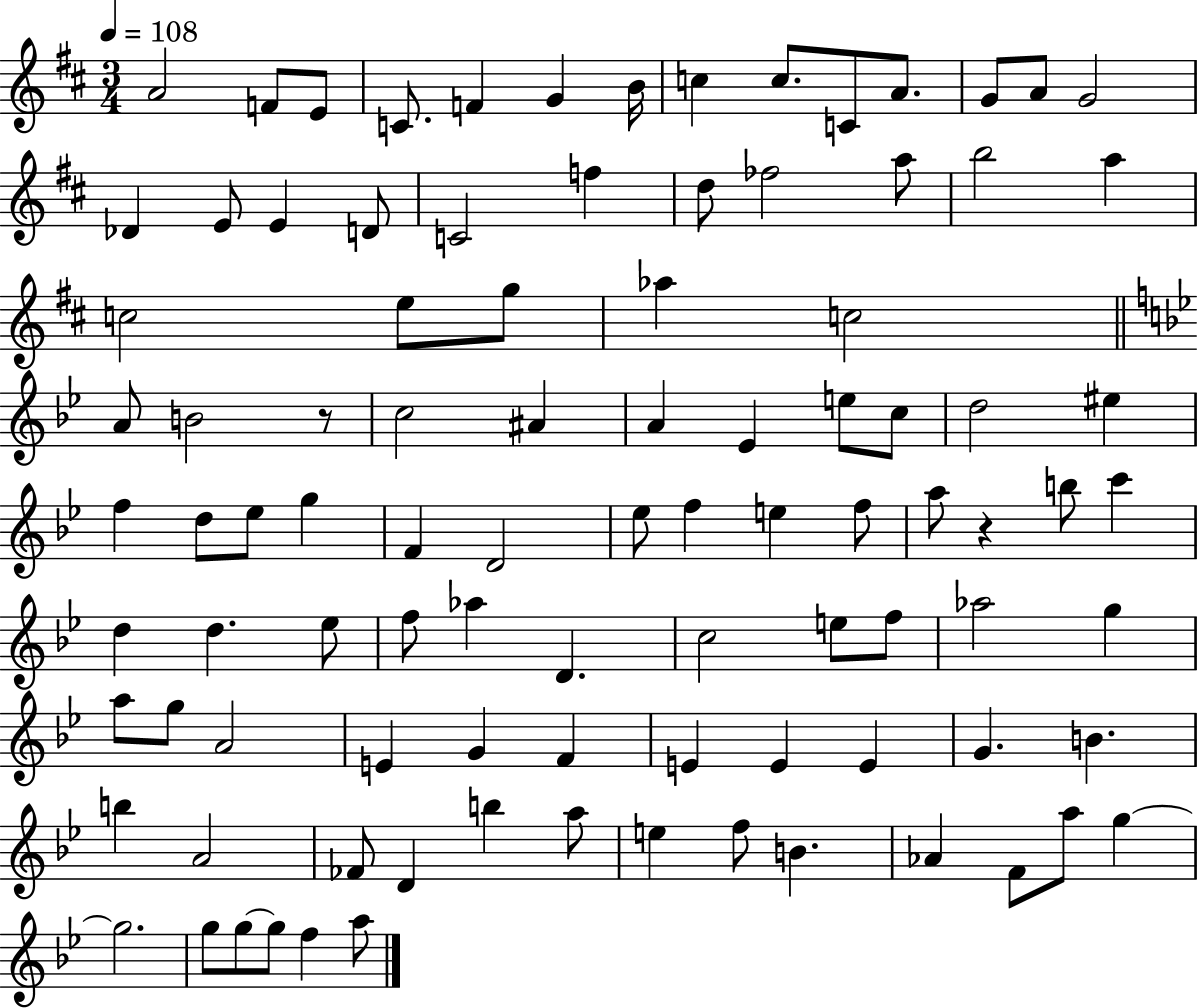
{
  \clef treble
  \numericTimeSignature
  \time 3/4
  \key d \major
  \tempo 4 = 108
  a'2 f'8 e'8 | c'8. f'4 g'4 b'16 | c''4 c''8. c'8 a'8. | g'8 a'8 g'2 | \break des'4 e'8 e'4 d'8 | c'2 f''4 | d''8 fes''2 a''8 | b''2 a''4 | \break c''2 e''8 g''8 | aes''4 c''2 | \bar "||" \break \key g \minor a'8 b'2 r8 | c''2 ais'4 | a'4 ees'4 e''8 c''8 | d''2 eis''4 | \break f''4 d''8 ees''8 g''4 | f'4 d'2 | ees''8 f''4 e''4 f''8 | a''8 r4 b''8 c'''4 | \break d''4 d''4. ees''8 | f''8 aes''4 d'4. | c''2 e''8 f''8 | aes''2 g''4 | \break a''8 g''8 a'2 | e'4 g'4 f'4 | e'4 e'4 e'4 | g'4. b'4. | \break b''4 a'2 | fes'8 d'4 b''4 a''8 | e''4 f''8 b'4. | aes'4 f'8 a''8 g''4~ | \break g''2. | g''8 g''8~ g''8 f''4 a''8 | \bar "|."
}